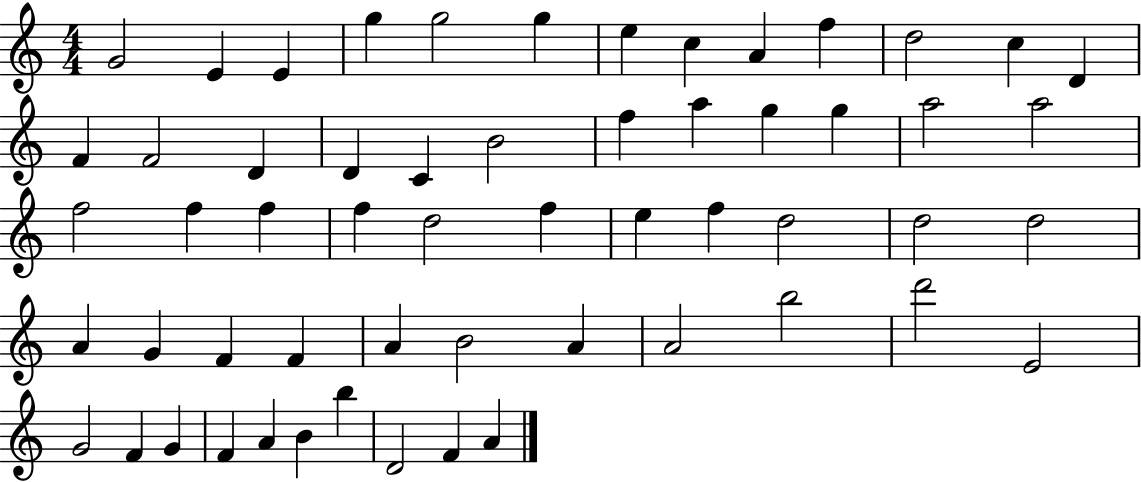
{
  \clef treble
  \numericTimeSignature
  \time 4/4
  \key c \major
  g'2 e'4 e'4 | g''4 g''2 g''4 | e''4 c''4 a'4 f''4 | d''2 c''4 d'4 | \break f'4 f'2 d'4 | d'4 c'4 b'2 | f''4 a''4 g''4 g''4 | a''2 a''2 | \break f''2 f''4 f''4 | f''4 d''2 f''4 | e''4 f''4 d''2 | d''2 d''2 | \break a'4 g'4 f'4 f'4 | a'4 b'2 a'4 | a'2 b''2 | d'''2 e'2 | \break g'2 f'4 g'4 | f'4 a'4 b'4 b''4 | d'2 f'4 a'4 | \bar "|."
}